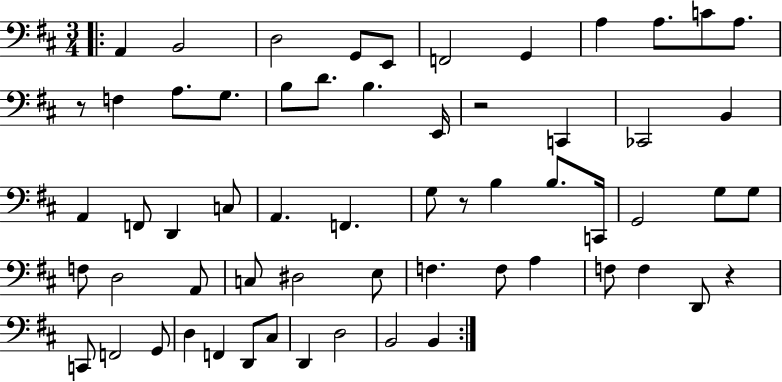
A2/q B2/h D3/h G2/e E2/e F2/h G2/q A3/q A3/e. C4/e A3/e. R/e F3/q A3/e. G3/e. B3/e D4/e. B3/q. E2/s R/h C2/q Cb2/h B2/q A2/q F2/e D2/q C3/e A2/q. F2/q. G3/e R/e B3/q B3/e. C2/s G2/h G3/e G3/e F3/e D3/h A2/e C3/e D#3/h E3/e F3/q. F3/e A3/q F3/e F3/q D2/e R/q C2/e F2/h G2/e D3/q F2/q D2/e C#3/e D2/q D3/h B2/h B2/q